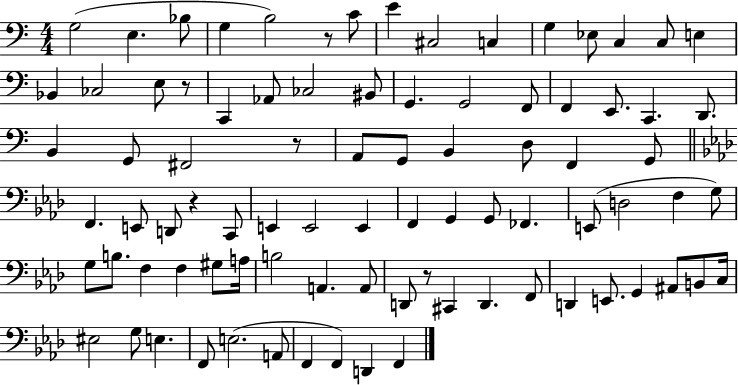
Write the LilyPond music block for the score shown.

{
  \clef bass
  \numericTimeSignature
  \time 4/4
  \key c \major
  g2( e4. bes8 | g4 b2) r8 c'8 | e'4 cis2 c4 | g4 ees8 c4 c8 e4 | \break bes,4 ces2 e8 r8 | c,4 aes,8 ces2 bis,8 | g,4. g,2 f,8 | f,4 e,8. c,4. d,8. | \break b,4 g,8 fis,2 r8 | a,8 g,8 b,4 d8 f,4 g,8 | \bar "||" \break \key f \minor f,4. e,8 d,8 r4 c,8 | e,4 e,2 e,4 | f,4 g,4 g,8 fes,4. | e,8( d2 f4 g8) | \break g8 b8. f4 f4 gis8 a16 | b2 a,4. a,8 | d,8 r8 cis,4 d,4. f,8 | d,4 e,8. g,4 ais,8 b,8 c16 | \break eis2 g8 e4. | f,8 e2.( a,8 | f,4 f,4) d,4 f,4 | \bar "|."
}